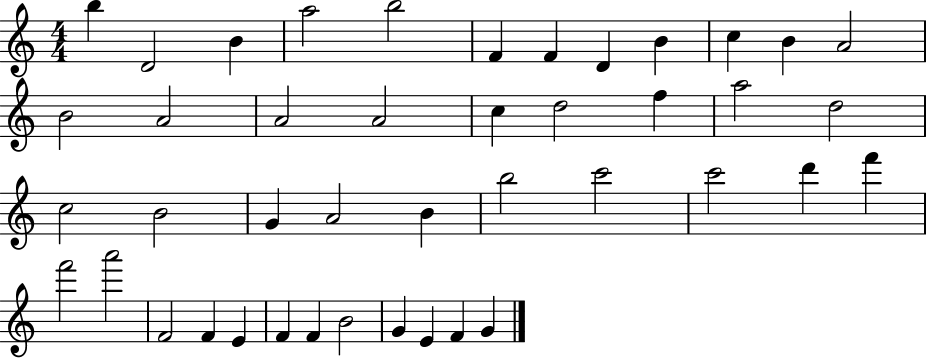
B5/q D4/h B4/q A5/h B5/h F4/q F4/q D4/q B4/q C5/q B4/q A4/h B4/h A4/h A4/h A4/h C5/q D5/h F5/q A5/h D5/h C5/h B4/h G4/q A4/h B4/q B5/h C6/h C6/h D6/q F6/q F6/h A6/h F4/h F4/q E4/q F4/q F4/q B4/h G4/q E4/q F4/q G4/q